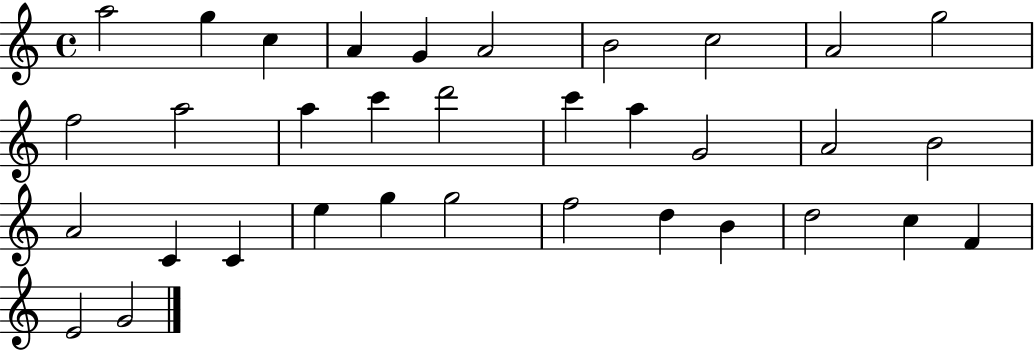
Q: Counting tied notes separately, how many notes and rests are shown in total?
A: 34